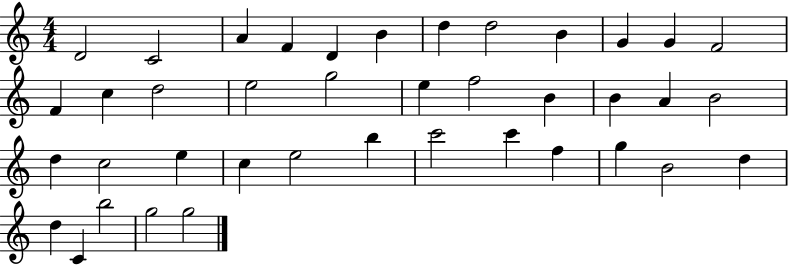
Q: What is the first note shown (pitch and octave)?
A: D4